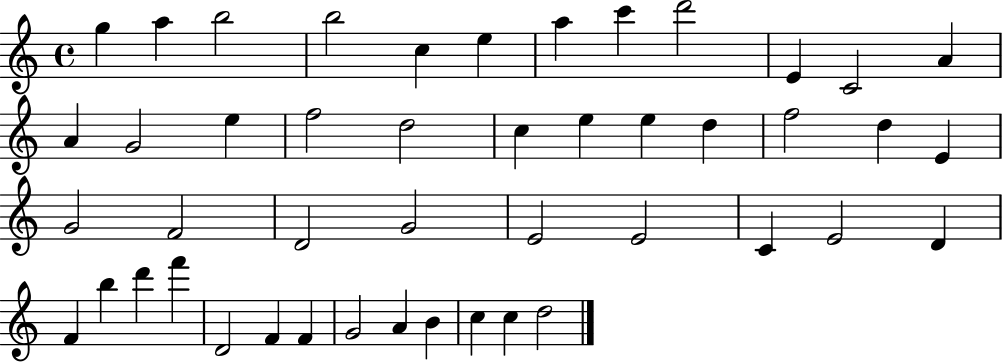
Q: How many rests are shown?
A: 0